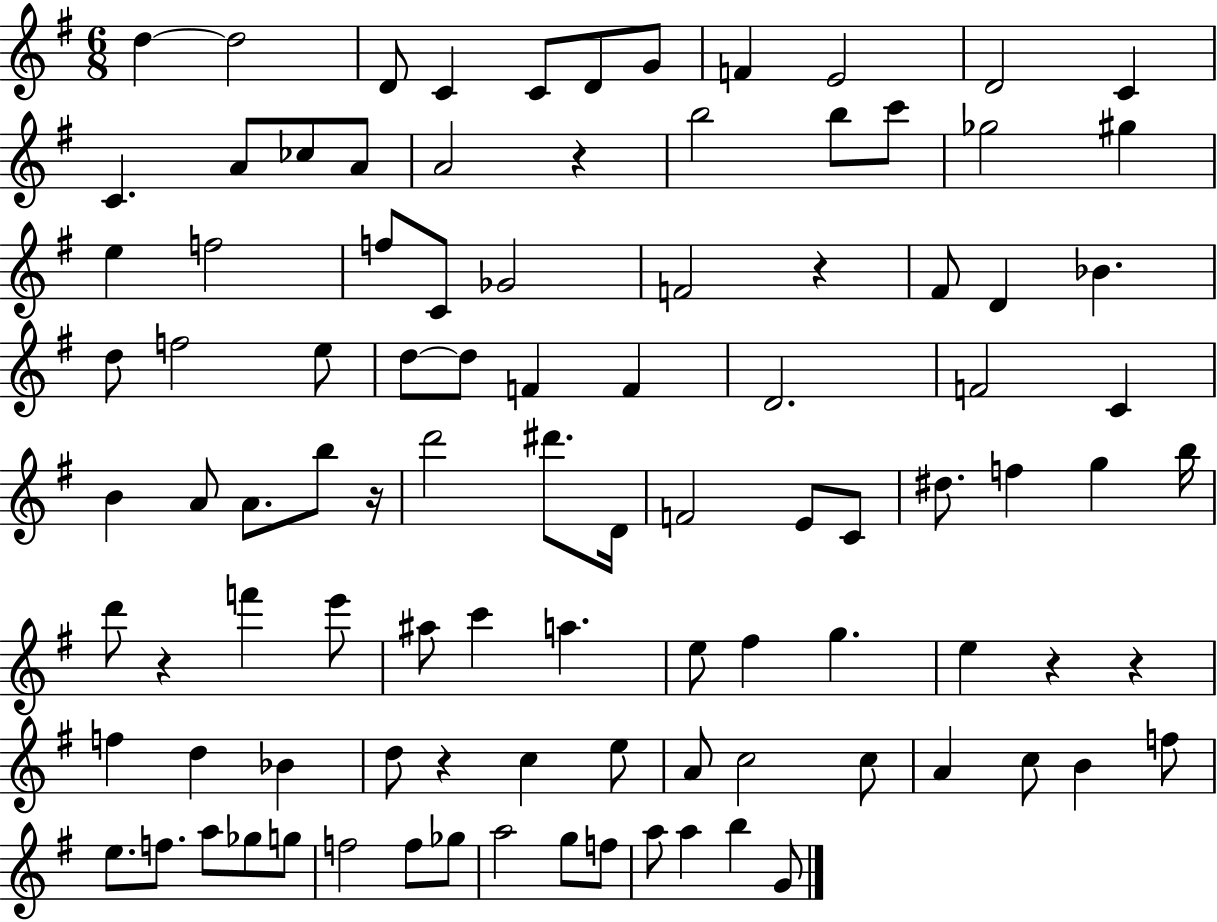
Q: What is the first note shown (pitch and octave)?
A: D5